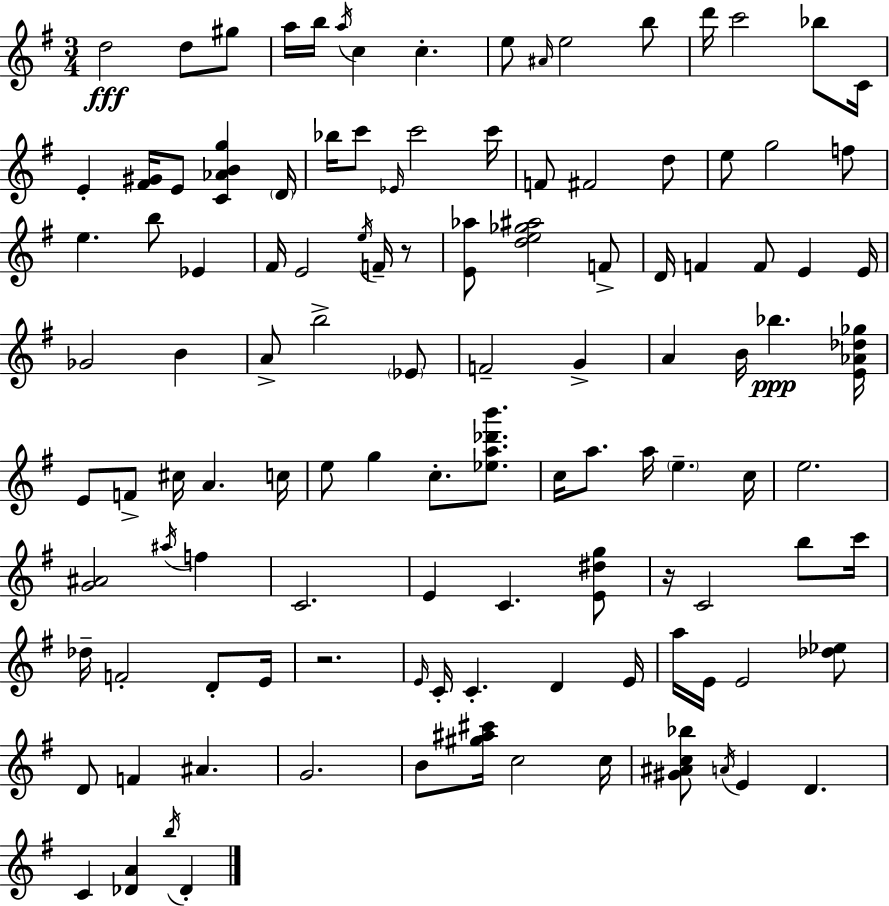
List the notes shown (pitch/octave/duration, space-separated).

D5/h D5/e G#5/e A5/s B5/s {A5/s} C5/q C5/q. E5/e {A#4/s} E5/h B5/e D6/s C6/h Bb5/e C4/s E4/q [F#4,G#4]/s E4/e [C4,Ab4,B4,G5]/q D4/s Bb5/s C6/e {Eb4/s} C6/h C6/s F4/e F#4/h D5/e E5/e G5/h F5/e E5/q. B5/e Eb4/q F#4/s E4/h {E5/s} F4/s R/e [E4,Ab5]/e [D5,E5,Gb5,A#5]/h F4/e D4/s F4/q F4/e E4/q E4/s Gb4/h B4/q A4/e B5/h Eb4/e F4/h G4/q A4/q B4/s Bb5/q. [E4,Ab4,Db5,Gb5]/s E4/e F4/e C#5/s A4/q. C5/s E5/e G5/q C5/e. [Eb5,A5,Db6,B6]/e. C5/s A5/e. A5/s E5/q. C5/s E5/h. [G4,A#4]/h {A#5/s} F5/q C4/h. E4/q C4/q. [E4,D#5,G5]/e R/s C4/h B5/e C6/s Db5/s F4/h D4/e E4/s R/h. {E4/s} C4/s C4/q. D4/q E4/s A5/s E4/s E4/h [Db5,Eb5]/e D4/e F4/q A#4/q. G4/h. B4/e [G#5,A#5,C#6]/s C5/h C5/s [G#4,A#4,C5,Bb5]/e {A4/s} E4/q D4/q. C4/q [Db4,A4]/q {B5/s} Db4/q